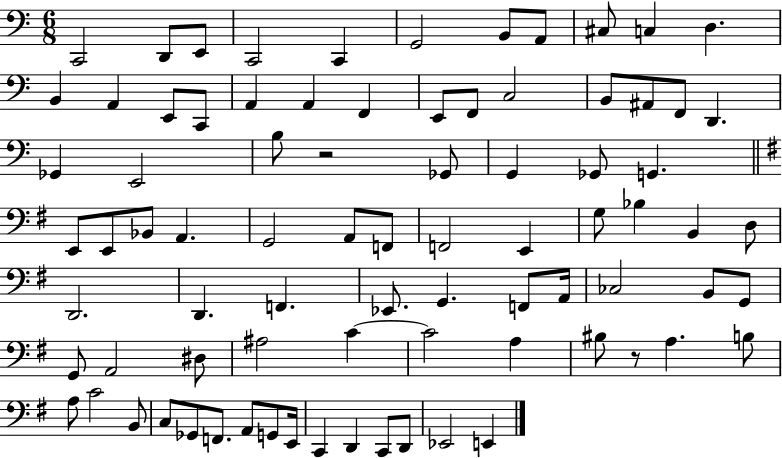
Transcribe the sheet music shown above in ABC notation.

X:1
T:
M:6/8
L:1/8
K:C clef=bass
C,,4 D,, E,, | C,,4 C,,2 | G,,4 B,, A,, | ^C, =C,2 D,3 |
B,,2 A,,2 E,, C,, | A,,2 A,,2 F,,2 | E,, F,, C,4 | B,, ^A,, F,, D,,3 |
_G,,2 E,,4 | B, z4 _G,, | G,,2 _G,, =G,,3 ||
K:G clef=bass
E,, E,, _B,, A,,3 | G,,4 A,, =F,, | =F,,4 E,,2 | G, _B,2 =B,,2 D, |
D,,6 | D,,3 =F,,3 | _E,,3/2 G,,3 =F,, A,,/2 | _C,4 B,, G,, |
G,, A,,4 ^D, | ^A,4 C2- | C4 A,2 | ^B, z A,3 =B, |
A, C4 B,, | C, _G,, =F,,3/2 A,, =G,, E,,/2 | C,,2 D,,2 C,, D,, | _E,,4 =E,,2 |]